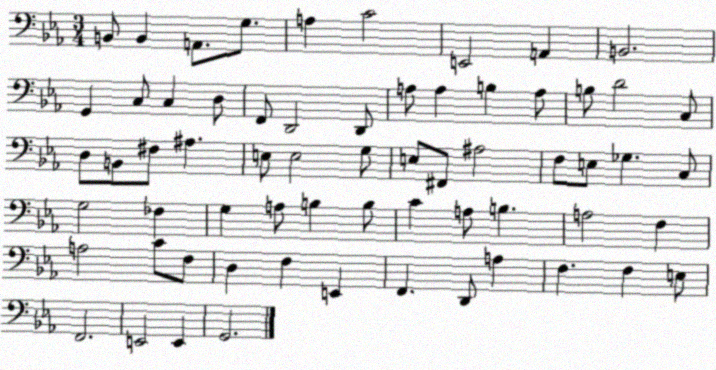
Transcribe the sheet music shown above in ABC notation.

X:1
T:
M:3/4
L:1/8
K:Eb clef=bass
=B,, =B,,2 =A,,3/2 G,3/2 | =A,2 C4 | =E,,4 =A,,2 | =B,,6 |
G,,2 C, C,2 D, | F,, D,,4 D,, | =A, =A,2 =B,2 =A, | =B, D4 C, |
D, =B,, ^F, ^A,3 | =E, =E,4 G, | =E, ^F,, ^A,4 | F, =E, _G,3 C, |
G,4 _F,2 | G,2 =A, =B,2 =B, | C2 =A, =B,3 | =A,4 F,2 |
=A,4 C F, | D,2 F,2 =E,,2 | F,,3 D,, =A,2 | F,3 F,2 =E, |
F,,6 | =E,,4 =E,,2 | G,,6 |]